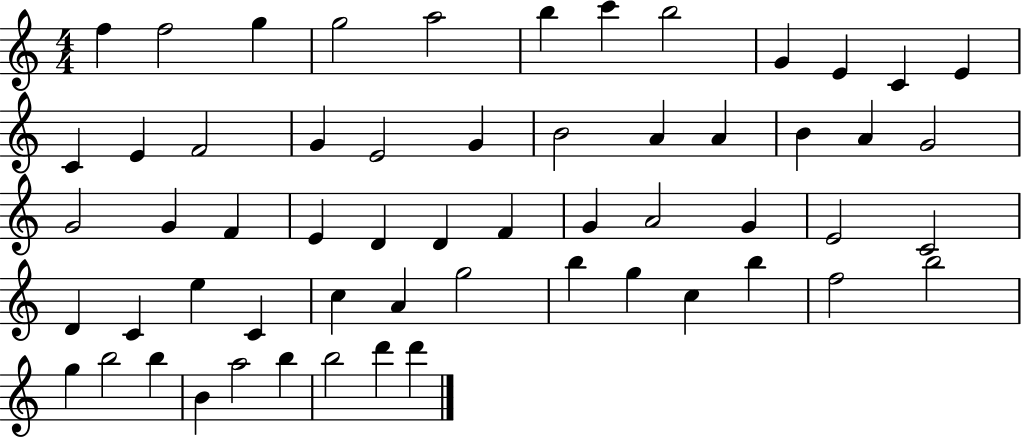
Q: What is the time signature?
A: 4/4